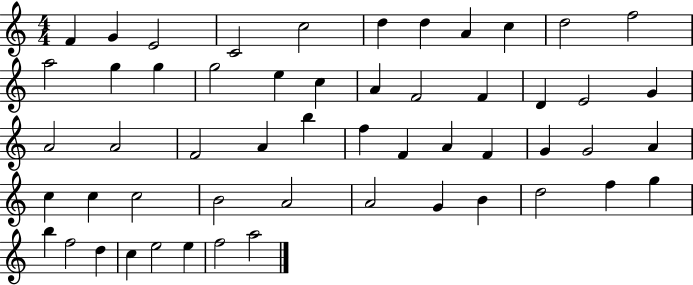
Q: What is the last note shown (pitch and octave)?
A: A5